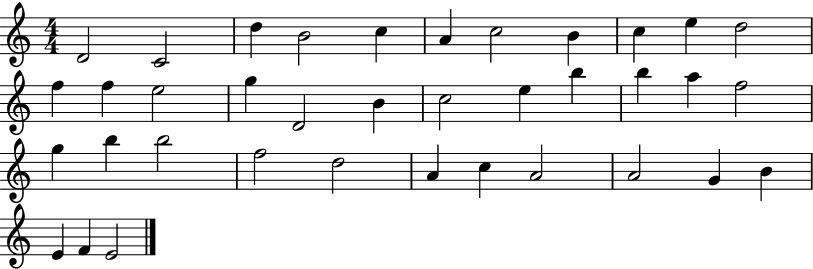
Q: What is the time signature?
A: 4/4